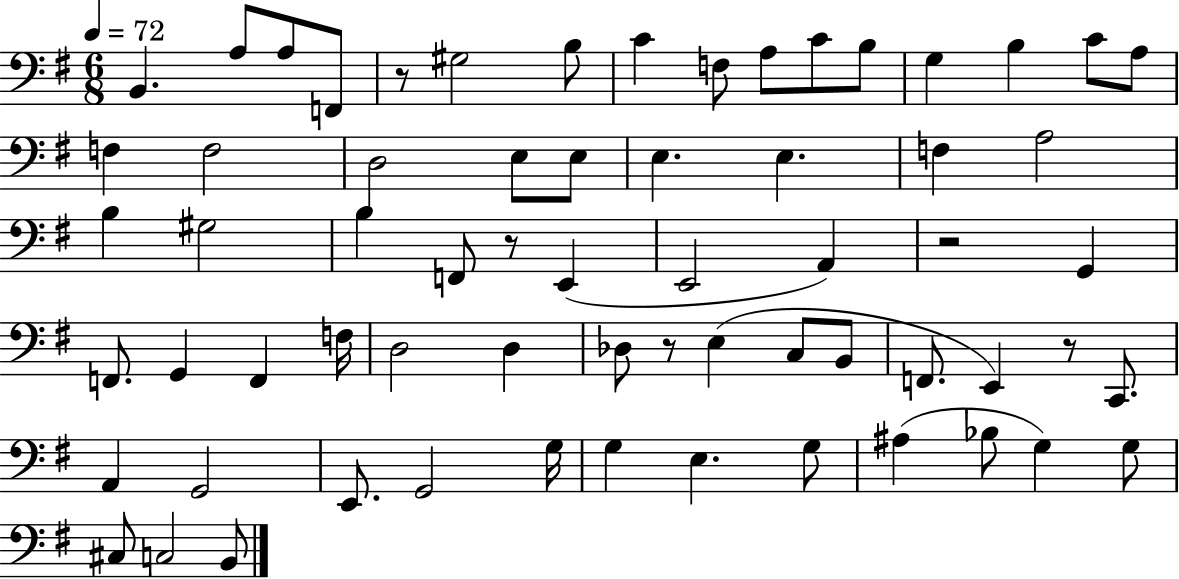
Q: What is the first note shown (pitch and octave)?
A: B2